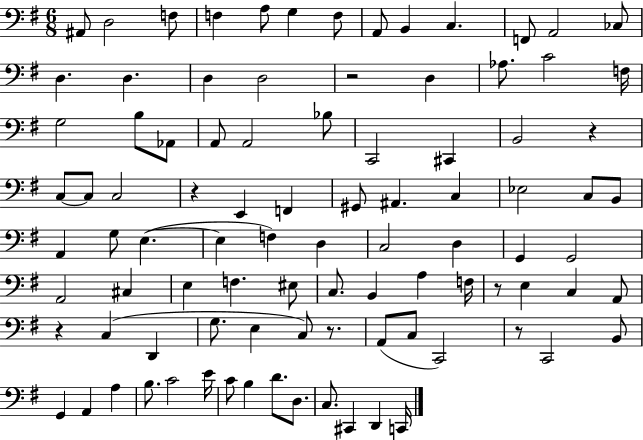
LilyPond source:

{
  \clef bass
  \numericTimeSignature
  \time 6/8
  \key g \major
  ais,8 d2 f8 | f4 a8 g4 f8 | a,8 b,4 c4. | f,8 a,2 ces8 | \break d4. d4. | d4 d2 | r2 d4 | aes8. c'2 f16 | \break g2 b8 aes,8 | a,8 a,2 bes8 | c,2 cis,4 | b,2 r4 | \break c8~ c8 c2 | r4 e,4 f,4 | gis,8 ais,4. c4 | ees2 c8 b,8 | \break a,4 g8 e4.~( | e4 f4) d4 | c2 d4 | g,4 g,2 | \break a,2 cis4 | e4 f4. eis8 | c8. b,4 a4 f16 | r8 e4 c4 a,8 | \break r4 c4( d,4 | g8. e4 c8) r8. | a,8( c8 c,2) | r8 c,2 b,8 | \break g,4 a,4 a4 | b8. c'2 e'16 | c'8 b4 d'8. d8. | c8. cis,4 d,4 c,16 | \break \bar "|."
}